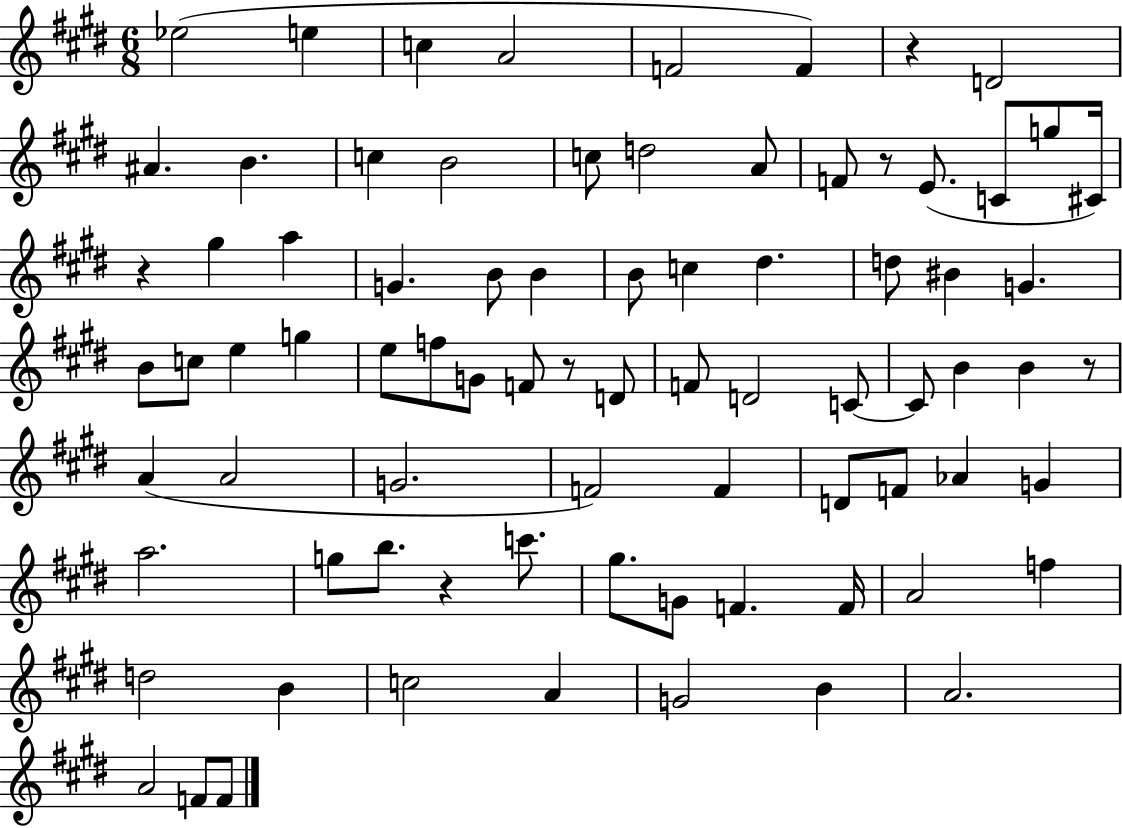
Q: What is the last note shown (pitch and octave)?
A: F4